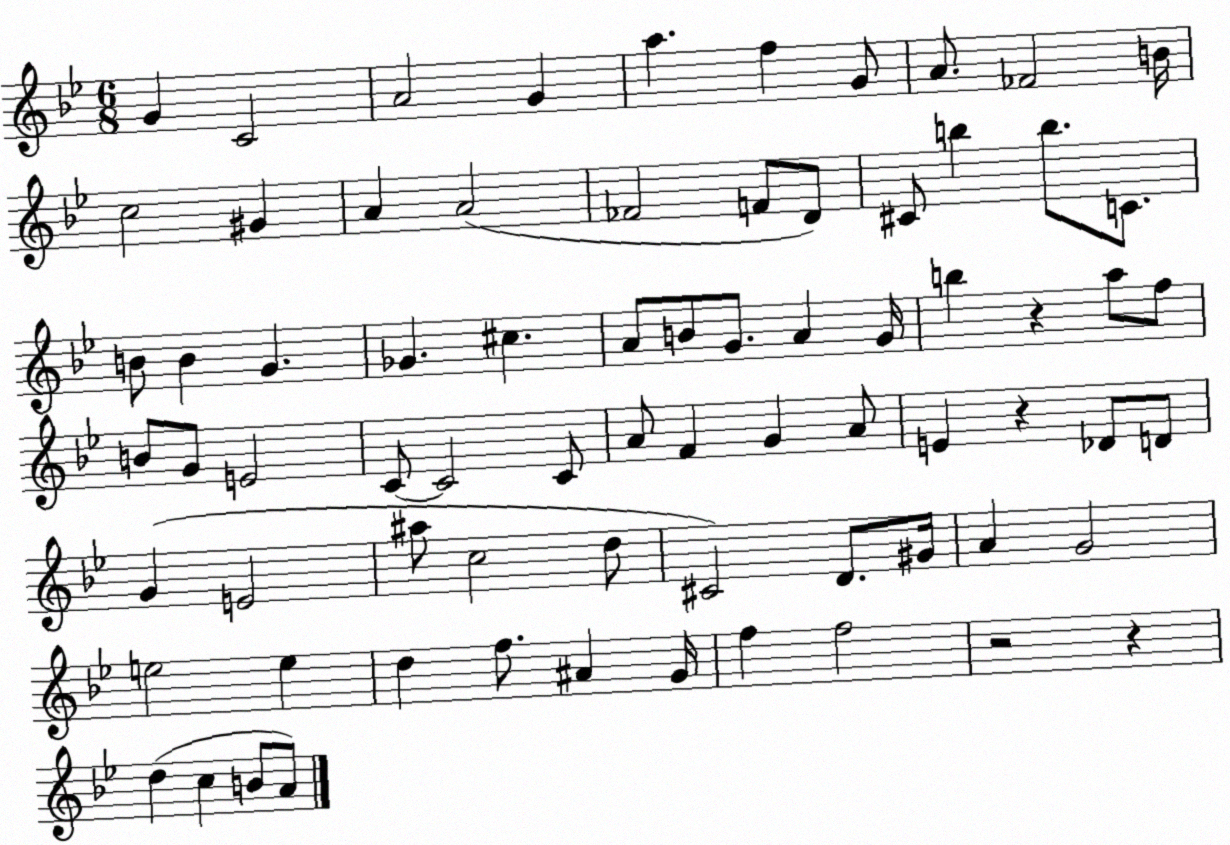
X:1
T:
M:6/8
L:1/8
K:Bb
G2 C4 | A4 G2 | a3 f2 G | A3/2 _F4 =B/2 |
c4 ^G2 | A2 (A4 | _F4 =F D) | ^C =b2 =b3/2 =C3/2 |
=B =B2 G3 | _G3 ^c3 | A =B G3/2 A2 G/2 | =b2 z2 a f |
=B G =E4 | C- C4 C | A F2 G2 A | =E2 z2 _D =D |
(G2 =E4 | ^a c4 d | ^C4) D3/2 ^G/2 | A2 G4 |
=e4 =e2 | d2 f3/2 ^A2 G/2 | f2 f4 | z4 z2 |
(d2 c2 =B A) |]